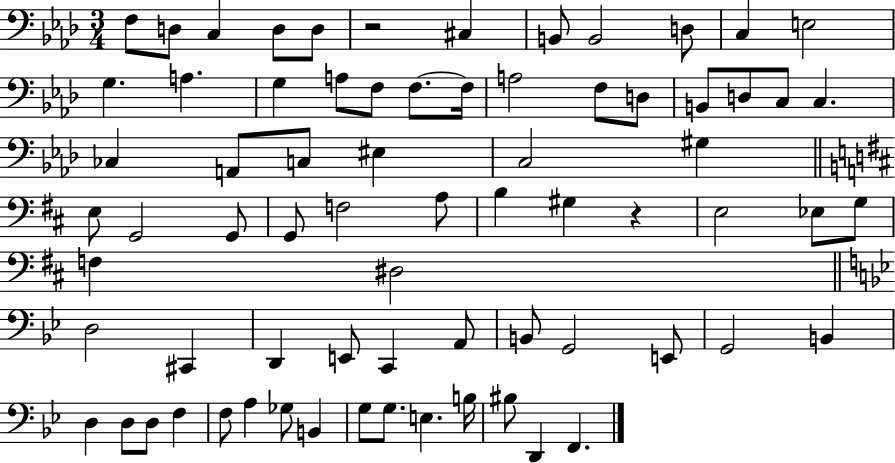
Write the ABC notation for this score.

X:1
T:
M:3/4
L:1/8
K:Ab clef=bass
F, =D, C,2 =D, =D, | z4 ^C,2 | =B,, =B,,4 =D, | C,2 =E,4 |
G,3 =A,3 | G,2 =A, F, F,3/2- F,/2 | =A,4 F, =D, | =B,, =D, C, C,3 |
_C,2 =A,, =C, ^E,2 | C,4 ^G,2 ||
K:D clef=bass
E, G,,4 G,, | G,, =F,4 A, | B,2 ^G,2 z2 | E,4 _E, G, |
=F,2 ^D,4 ||
K:Bb clef=bass
D,4 ^C,,2 | D,,2 =E,, C,,2 A,, | =B,, G,,4 =E,, | G,,4 =B,,2 |
D,2 D, D, F,2 | F, A,2 _G, =B,,2 | G, G,3/2 =E,3 =B,/2 | ^B, D,,2 F,,3 |]